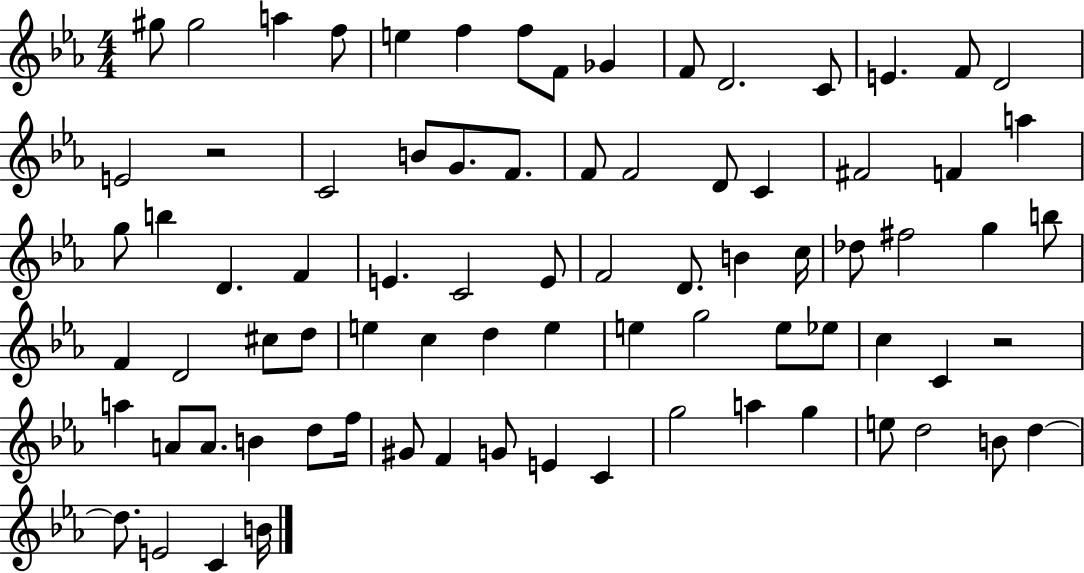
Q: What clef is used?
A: treble